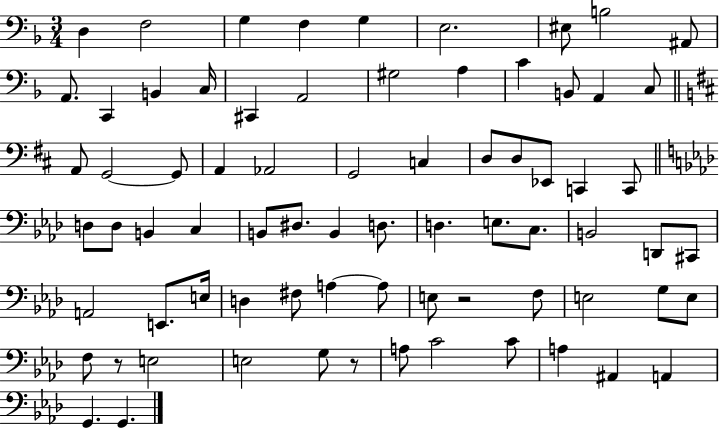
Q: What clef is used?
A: bass